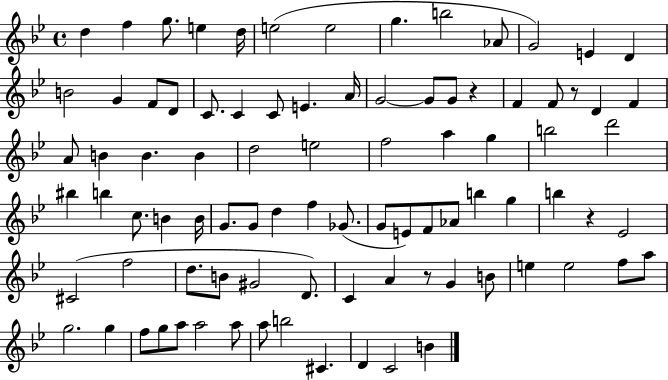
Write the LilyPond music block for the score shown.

{
  \clef treble
  \time 4/4
  \defaultTimeSignature
  \key bes \major
  d''4 f''4 g''8. e''4 d''16 | e''2( e''2 | g''4. b''2 aes'8 | g'2) e'4 d'4 | \break b'2 g'4 f'8 d'8 | c'8. c'4 c'8 e'4. a'16 | g'2~ g'8 g'8 r4 | f'4 f'8 r8 d'4 f'4 | \break a'8 b'4 b'4. b'4 | d''2 e''2 | f''2 a''4 g''4 | b''2 d'''2 | \break bis''4 b''4 c''8. b'4 b'16 | g'8. g'8 d''4 f''4 ges'8.( | g'8 e'8) f'8 aes'8 b''4 g''4 | b''4 r4 ees'2 | \break cis'2( f''2 | d''8. b'8 gis'2 d'8.) | c'4 a'4 r8 g'4 b'8 | e''4 e''2 f''8 a''8 | \break g''2. g''4 | f''8 g''8 a''8 a''2 a''8 | a''8 b''2 cis'4. | d'4 c'2 b'4 | \break \bar "|."
}